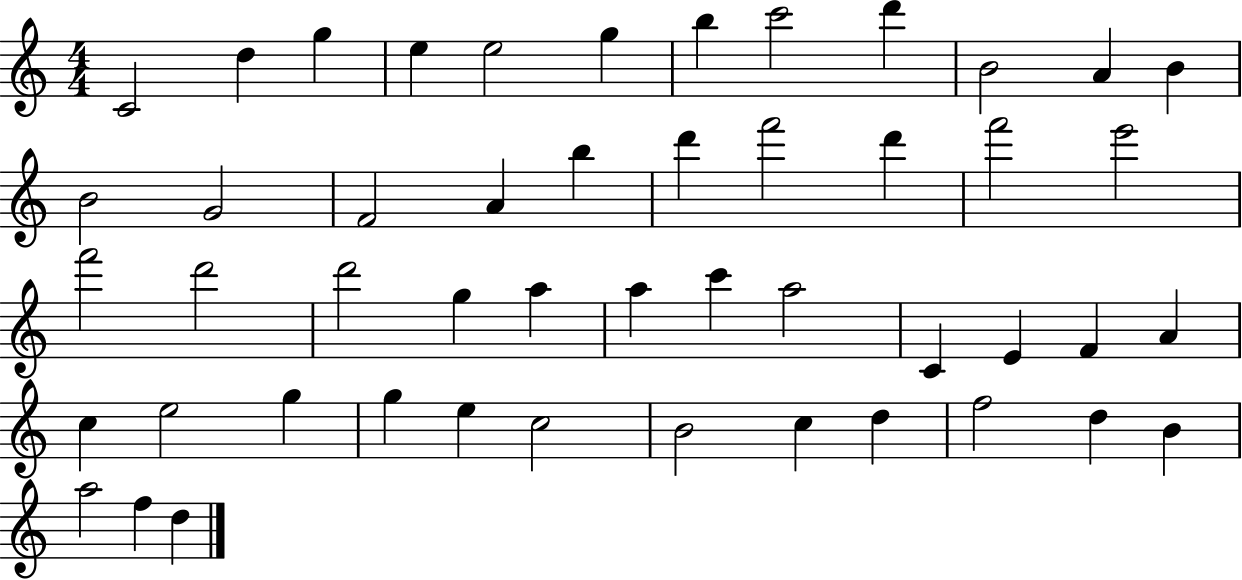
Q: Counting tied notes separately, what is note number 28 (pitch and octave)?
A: A5